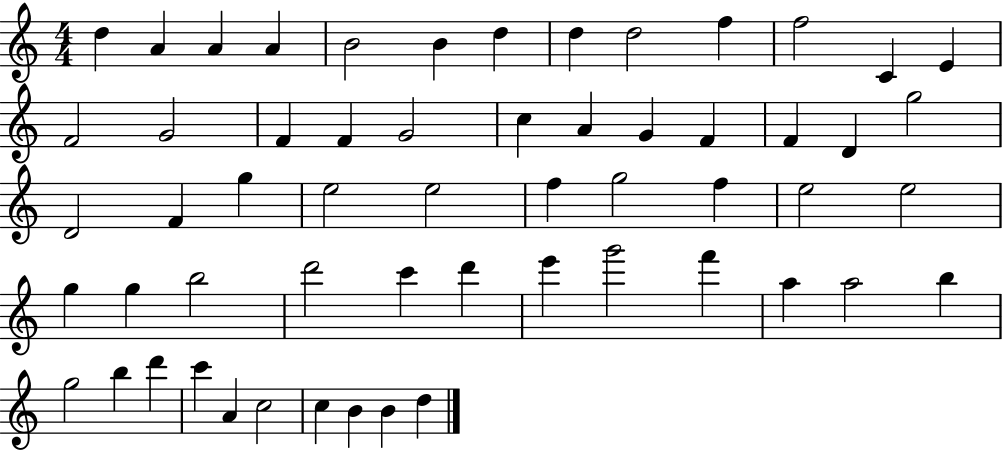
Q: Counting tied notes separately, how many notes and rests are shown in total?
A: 57